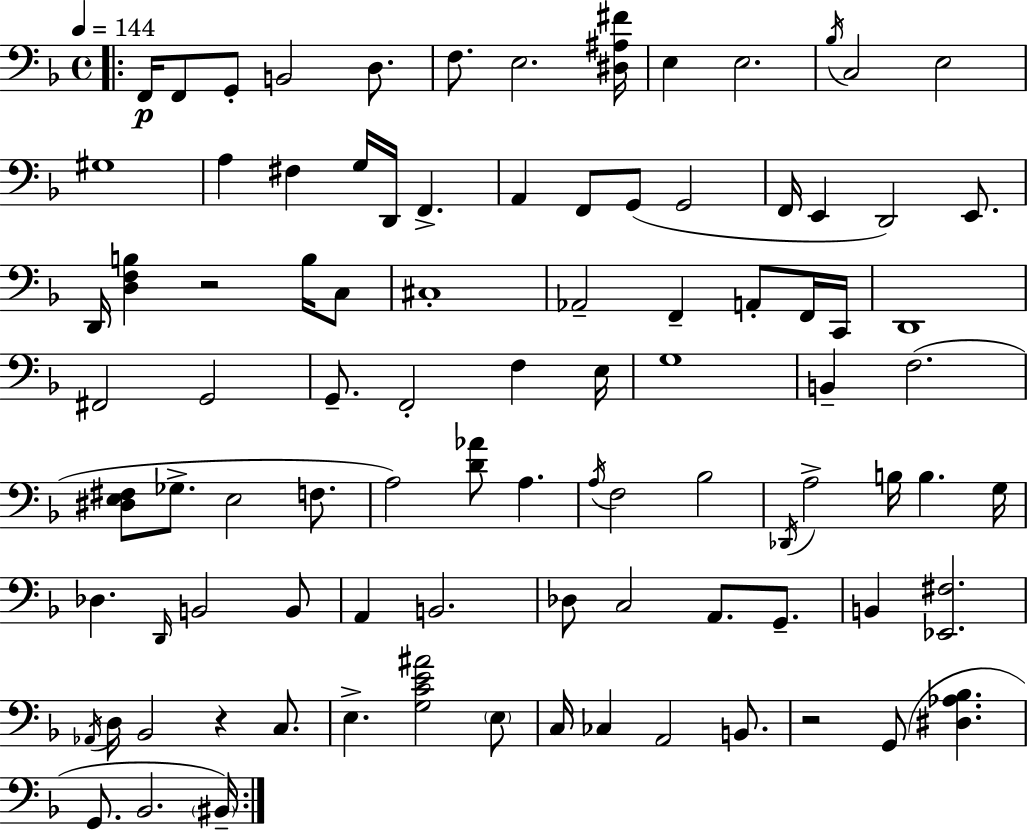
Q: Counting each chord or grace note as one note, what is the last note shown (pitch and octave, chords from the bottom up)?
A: B#2